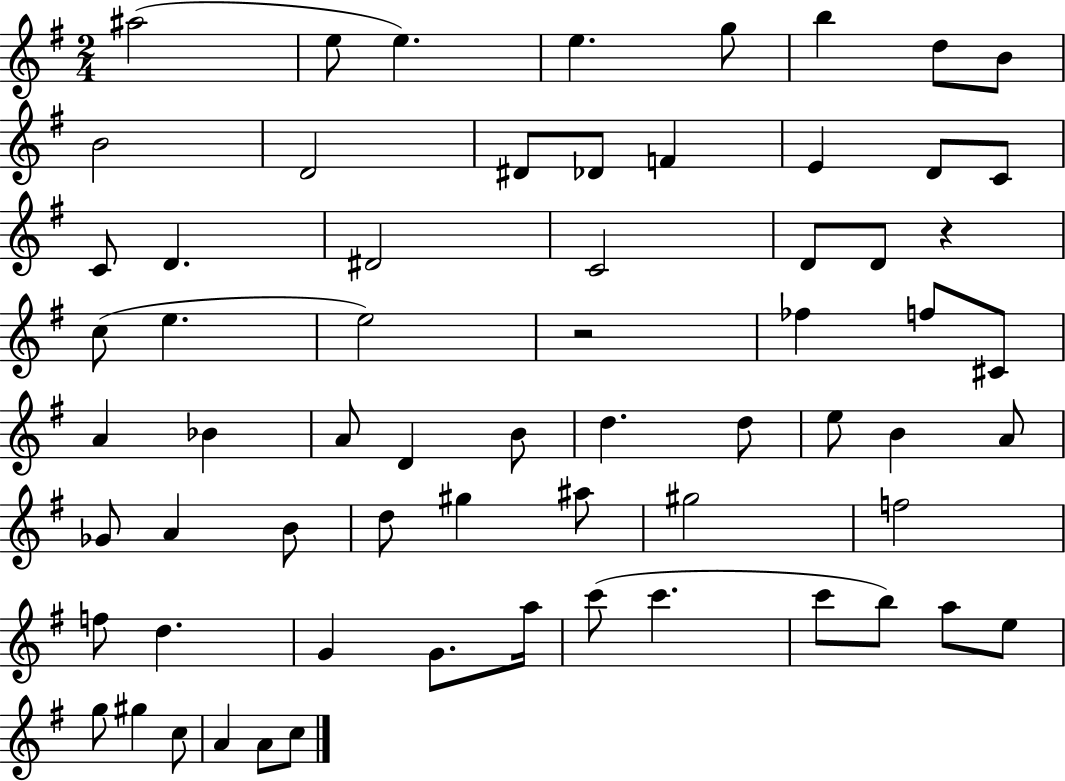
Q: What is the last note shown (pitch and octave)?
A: C5